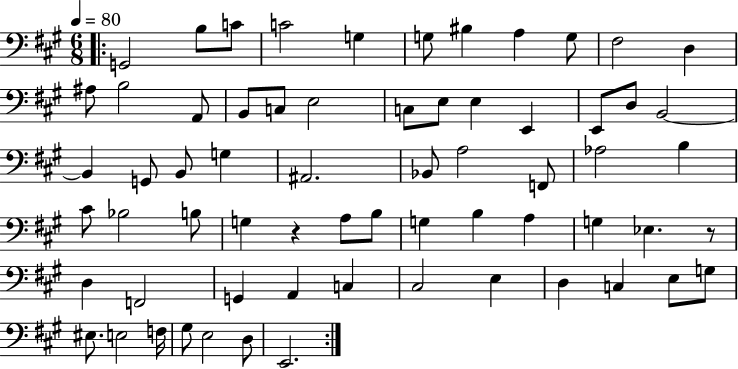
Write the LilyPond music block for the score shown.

{
  \clef bass
  \numericTimeSignature
  \time 6/8
  \key a \major
  \tempo 4 = 80
  \repeat volta 2 { \bar ".|:" g,2 b8 c'8 | c'2 g4 | g8 bis4 a4 g8 | fis2 d4 | \break ais8 b2 a,8 | b,8 c8 e2 | c8 e8 e4 e,4 | e,8 d8 b,2~ | \break b,4 g,8 b,8 g4 | ais,2. | bes,8 a2 f,8 | aes2 b4 | \break cis'8 bes2 b8 | g4 r4 a8 b8 | g4 b4 a4 | g4 ees4. r8 | \break d4 f,2 | g,4 a,4 c4 | cis2 e4 | d4 c4 e8 g8 | \break eis8. e2 f16 | gis8 e2 d8 | e,2. | }
}